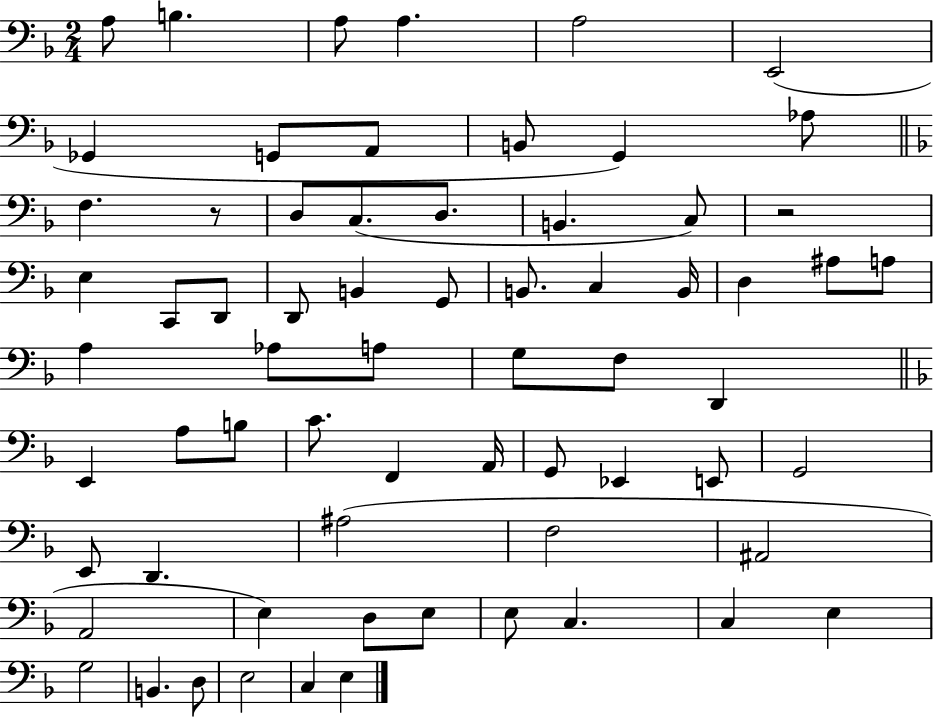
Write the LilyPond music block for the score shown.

{
  \clef bass
  \numericTimeSignature
  \time 2/4
  \key f \major
  a8 b4. | a8 a4. | a2 | e,2( | \break ges,4 g,8 a,8 | b,8 g,4) aes8 | \bar "||" \break \key f \major f4. r8 | d8 c8.( d8. | b,4. c8) | r2 | \break e4 c,8 d,8 | d,8 b,4 g,8 | b,8. c4 b,16 | d4 ais8 a8 | \break a4 aes8 a8 | g8 f8 d,4 | \bar "||" \break \key f \major e,4 a8 b8 | c'8. f,4 a,16 | g,8 ees,4 e,8 | g,2 | \break e,8 d,4. | ais2( | f2 | ais,2 | \break a,2 | e4) d8 e8 | e8 c4. | c4 e4 | \break g2 | b,4. d8 | e2 | c4 e4 | \break \bar "|."
}